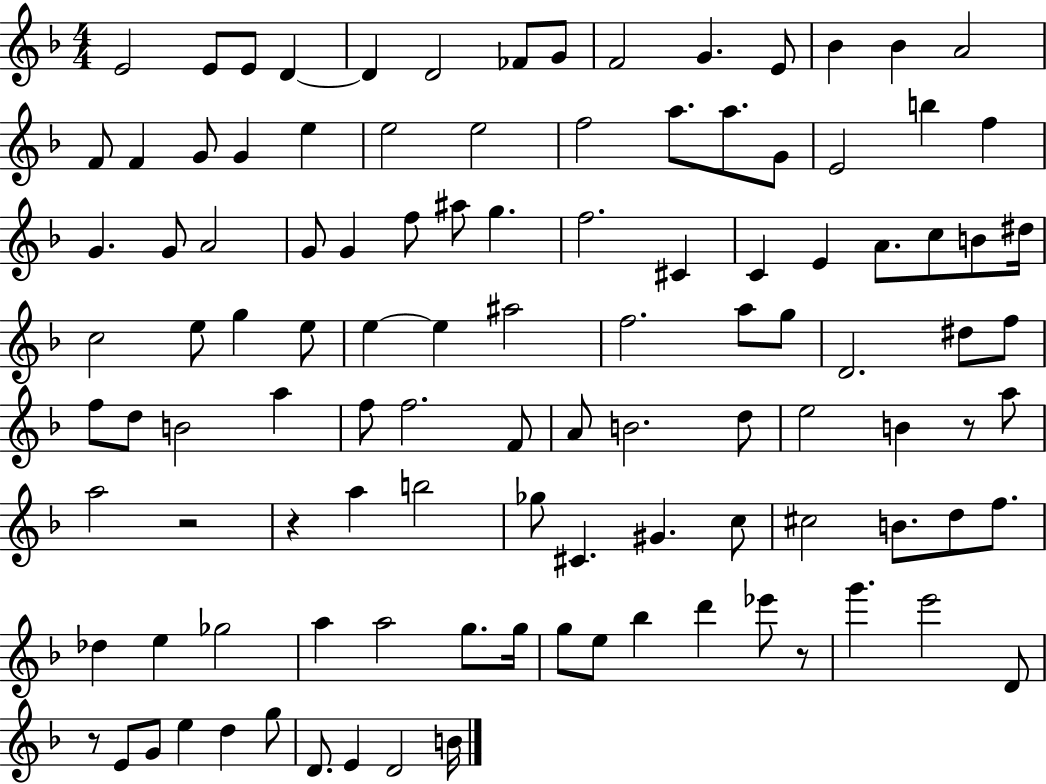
E4/h E4/e E4/e D4/q D4/q D4/h Fb4/e G4/e F4/h G4/q. E4/e Bb4/q Bb4/q A4/h F4/e F4/q G4/e G4/q E5/q E5/h E5/h F5/h A5/e. A5/e. G4/e E4/h B5/q F5/q G4/q. G4/e A4/h G4/e G4/q F5/e A#5/e G5/q. F5/h. C#4/q C4/q E4/q A4/e. C5/e B4/e D#5/s C5/h E5/e G5/q E5/e E5/q E5/q A#5/h F5/h. A5/e G5/e D4/h. D#5/e F5/e F5/e D5/e B4/h A5/q F5/e F5/h. F4/e A4/e B4/h. D5/e E5/h B4/q R/e A5/e A5/h R/h R/q A5/q B5/h Gb5/e C#4/q. G#4/q. C5/e C#5/h B4/e. D5/e F5/e. Db5/q E5/q Gb5/h A5/q A5/h G5/e. G5/s G5/e E5/e Bb5/q D6/q Eb6/e R/e G6/q. E6/h D4/e R/e E4/e G4/e E5/q D5/q G5/e D4/e. E4/q D4/h B4/s